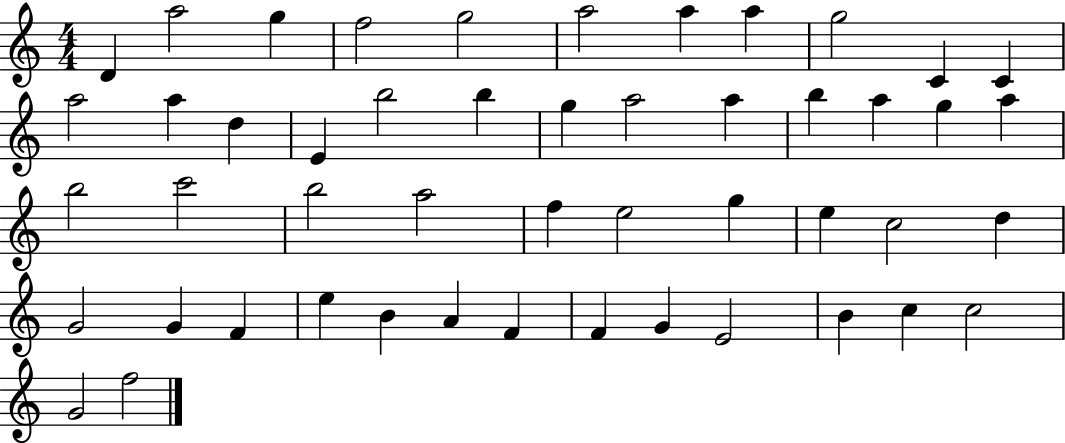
X:1
T:
M:4/4
L:1/8
K:C
D2 a4 g2 | f4 g4 | a4 a2 a2 | g4 C2 C2 |
a4 a2 d2 | E2 b4 b2 | g2 a4 a2 | b2 a2 g2 a2 |
b4 c'4 | b4 a4 | f2 e4 g2 | e2 c4 d2 |
G4 G2 F2 | e2 B2 A2 F2 | F2 G2 E4 | B2 c2 c4 |
G4 f4 |]